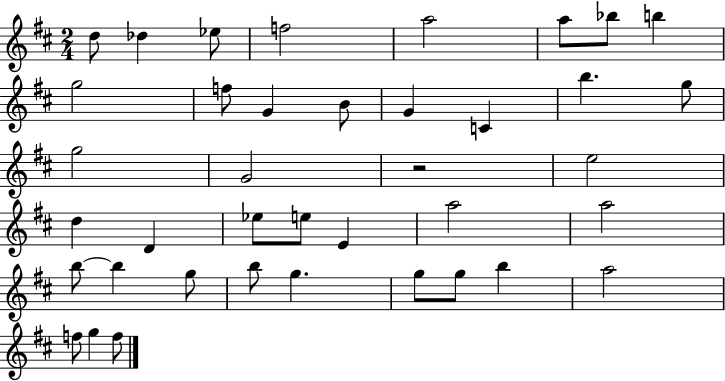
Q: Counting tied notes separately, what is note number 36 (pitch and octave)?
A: F5